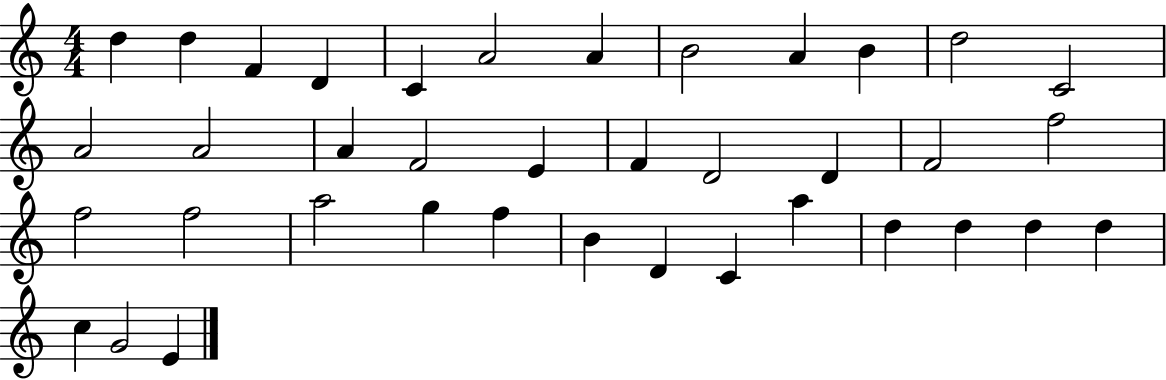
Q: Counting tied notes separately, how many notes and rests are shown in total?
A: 38